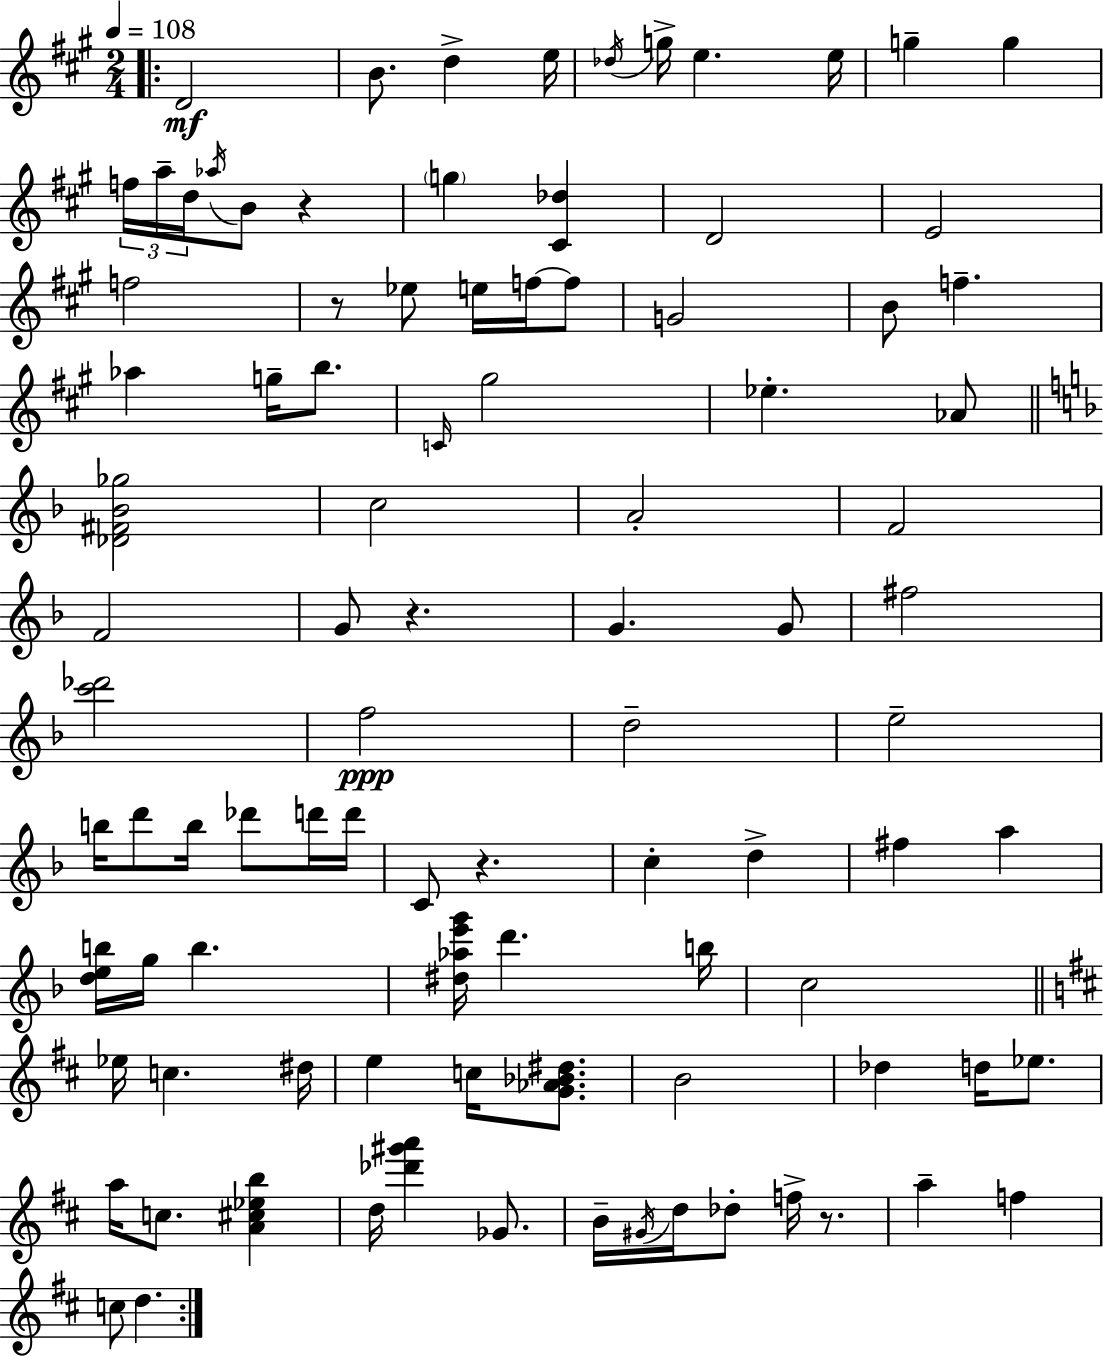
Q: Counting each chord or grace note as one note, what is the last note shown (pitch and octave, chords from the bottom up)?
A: D5